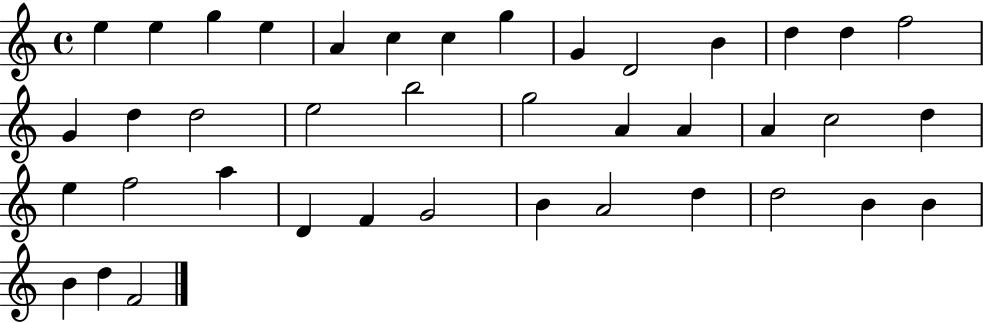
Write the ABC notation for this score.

X:1
T:
M:C
L:1/8
K:C
e2 e2 g2 e2 | A2 c2 c2 g2 | G2 D4 B2 | d2 d2 f4 |
G2 d2 d4 | e4 b4 | g4 A2 A2 | A2 c4 d2 |
e2 f4 a2 | D2 F2 G4 | B2 A4 d2 | d4 B2 B2 |
B2 d2 F4 |]